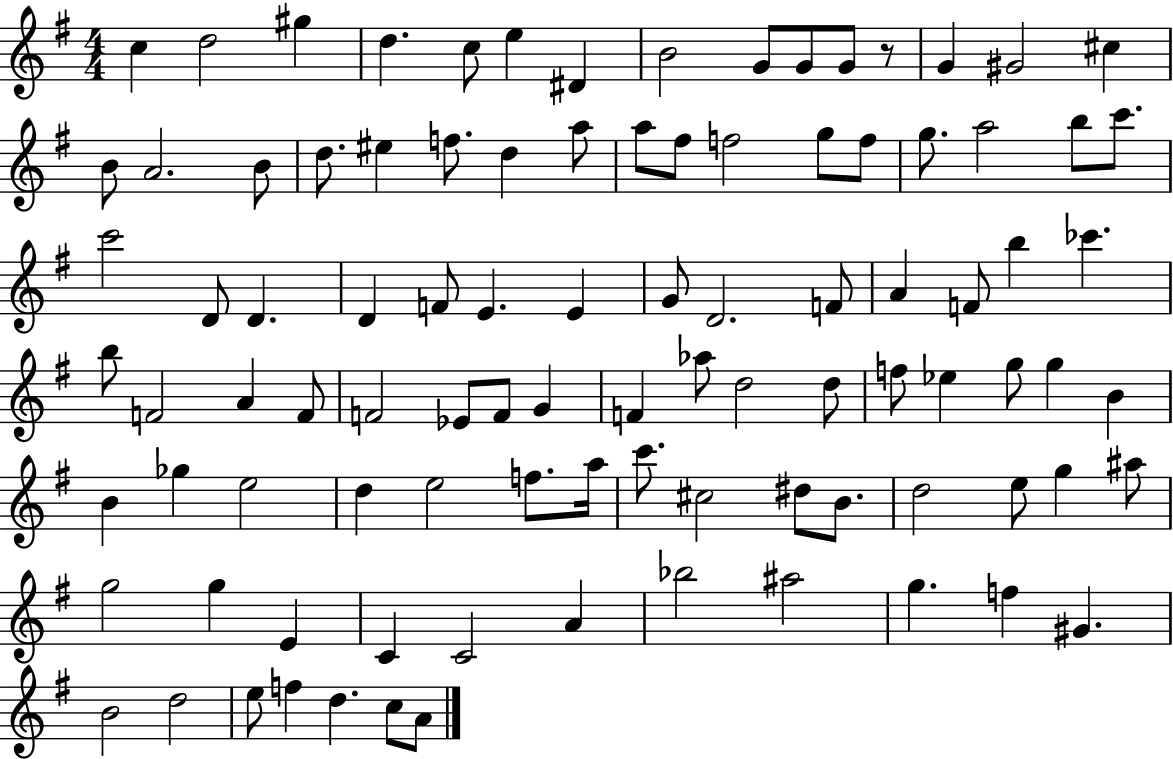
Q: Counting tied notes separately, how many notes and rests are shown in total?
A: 96